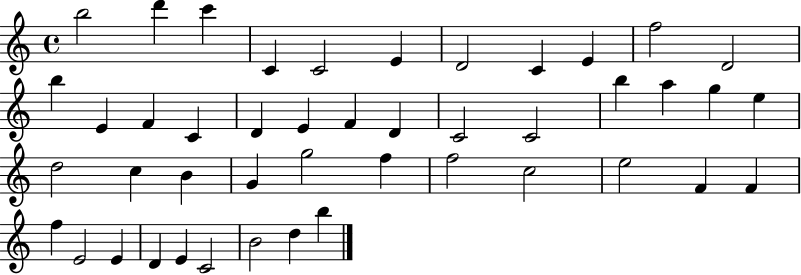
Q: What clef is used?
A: treble